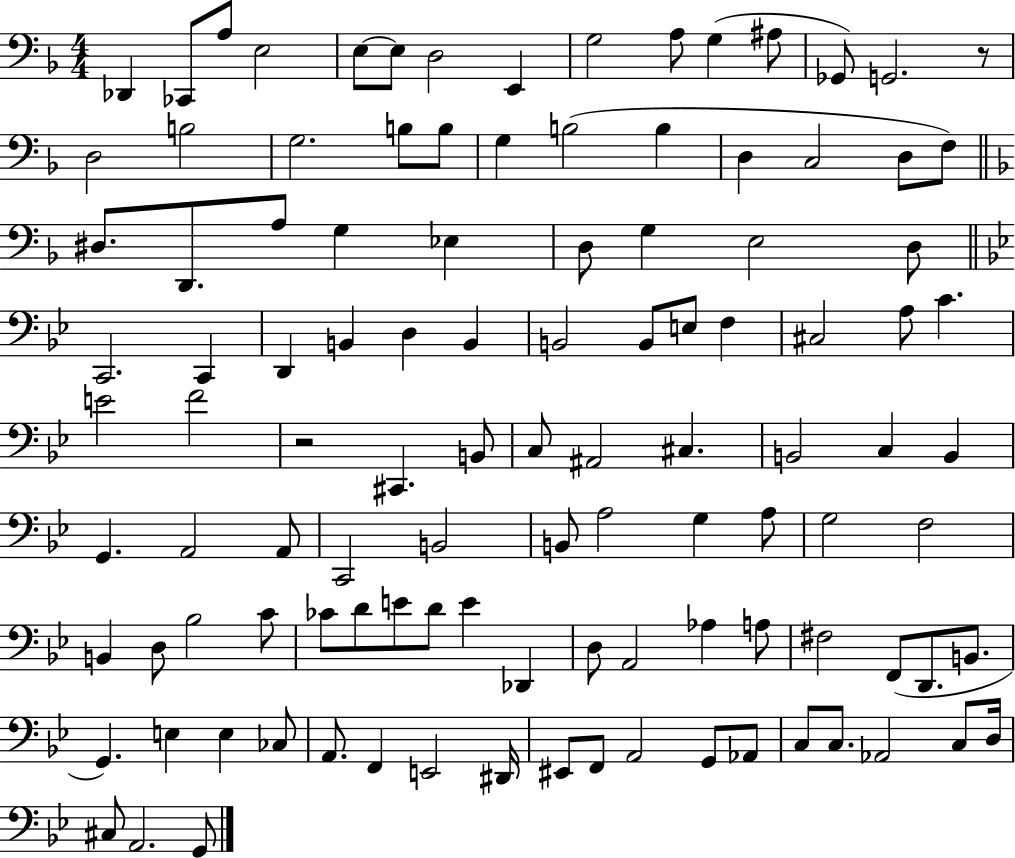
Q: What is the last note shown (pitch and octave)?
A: G2